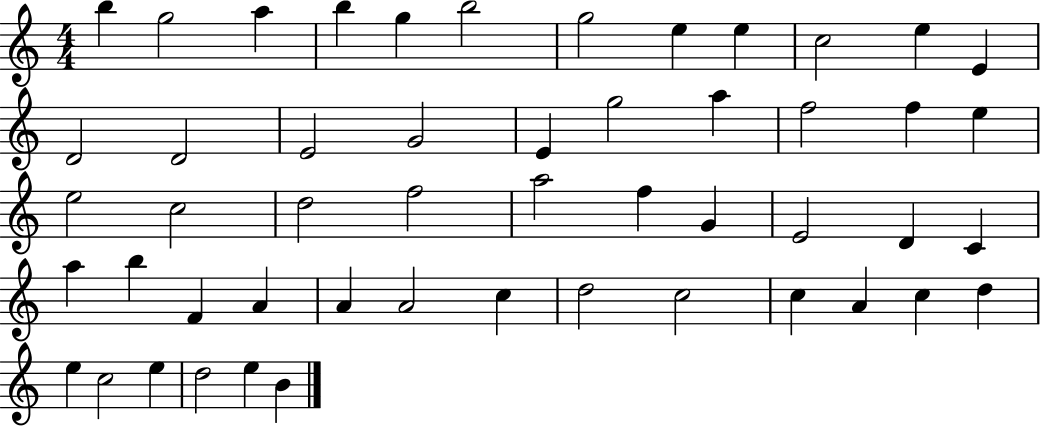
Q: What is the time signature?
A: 4/4